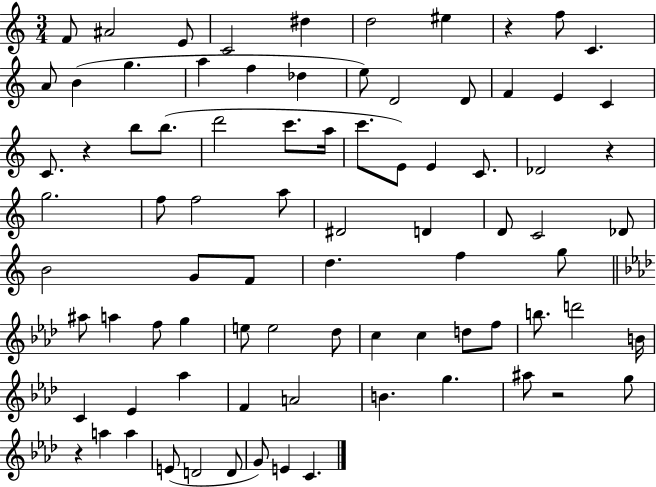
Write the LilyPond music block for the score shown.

{
  \clef treble
  \numericTimeSignature
  \time 3/4
  \key c \major
  f'8 ais'2 e'8 | c'2 dis''4 | d''2 eis''4 | r4 f''8 c'4. | \break a'8 b'4( g''4. | a''4 f''4 des''4 | e''8) d'2 d'8 | f'4 e'4 c'4 | \break c'8. r4 b''8 b''8.( | d'''2 c'''8. a''16 | c'''8. e'8) e'4 c'8. | des'2 r4 | \break g''2. | f''8 f''2 a''8 | dis'2 d'4 | d'8 c'2 des'8 | \break b'2 g'8 f'8 | d''4. f''4 g''8 | \bar "||" \break \key aes \major ais''8 a''4 f''8 g''4 | e''8 e''2 des''8 | c''4 c''4 d''8 f''8 | b''8. d'''2 b'16 | \break c'4 ees'4 aes''4 | f'4 a'2 | b'4. g''4. | ais''8 r2 g''8 | \break r4 a''4 a''4 | e'8( d'2 d'8 | g'8) e'4 c'4. | \bar "|."
}